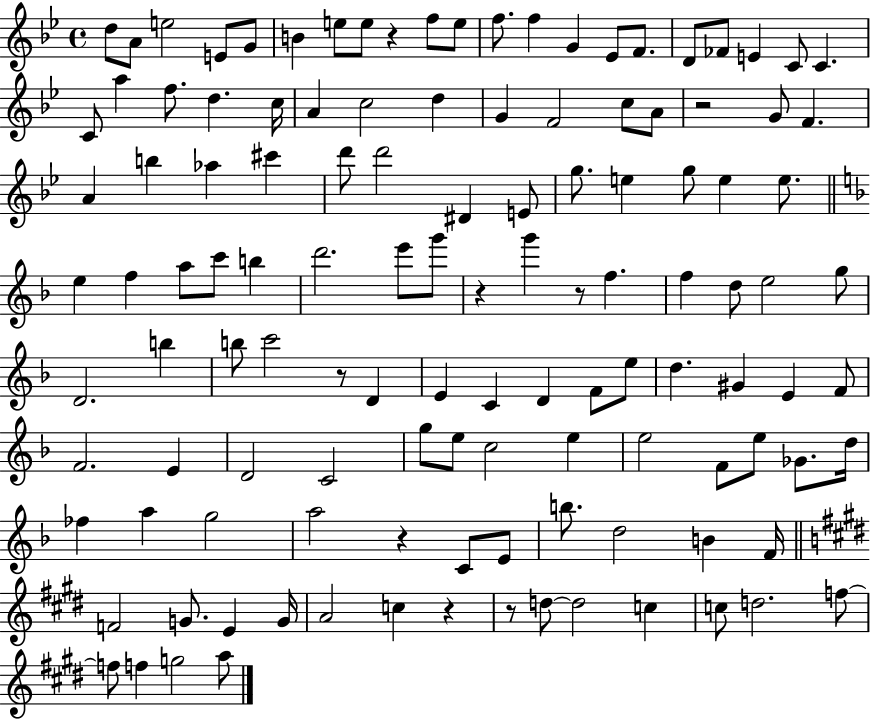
D5/e A4/e E5/h E4/e G4/e B4/q E5/e E5/e R/q F5/e E5/e F5/e. F5/q G4/q Eb4/e F4/e. D4/e Fb4/e E4/q C4/e C4/q. C4/e A5/q F5/e. D5/q. C5/s A4/q C5/h D5/q G4/q F4/h C5/e A4/e R/h G4/e F4/q. A4/q B5/q Ab5/q C#6/q D6/e D6/h D#4/q E4/e G5/e. E5/q G5/e E5/q E5/e. E5/q F5/q A5/e C6/e B5/q D6/h. E6/e G6/e R/q G6/q R/e F5/q. F5/q D5/e E5/h G5/e D4/h. B5/q B5/e C6/h R/e D4/q E4/q C4/q D4/q F4/e E5/e D5/q. G#4/q E4/q F4/e F4/h. E4/q D4/h C4/h G5/e E5/e C5/h E5/q E5/h F4/e E5/e Gb4/e. D5/s Fb5/q A5/q G5/h A5/h R/q C4/e E4/e B5/e. D5/h B4/q F4/s F4/h G4/e. E4/q G4/s A4/h C5/q R/q R/e D5/e D5/h C5/q C5/e D5/h. F5/e F5/e F5/q G5/h A5/e